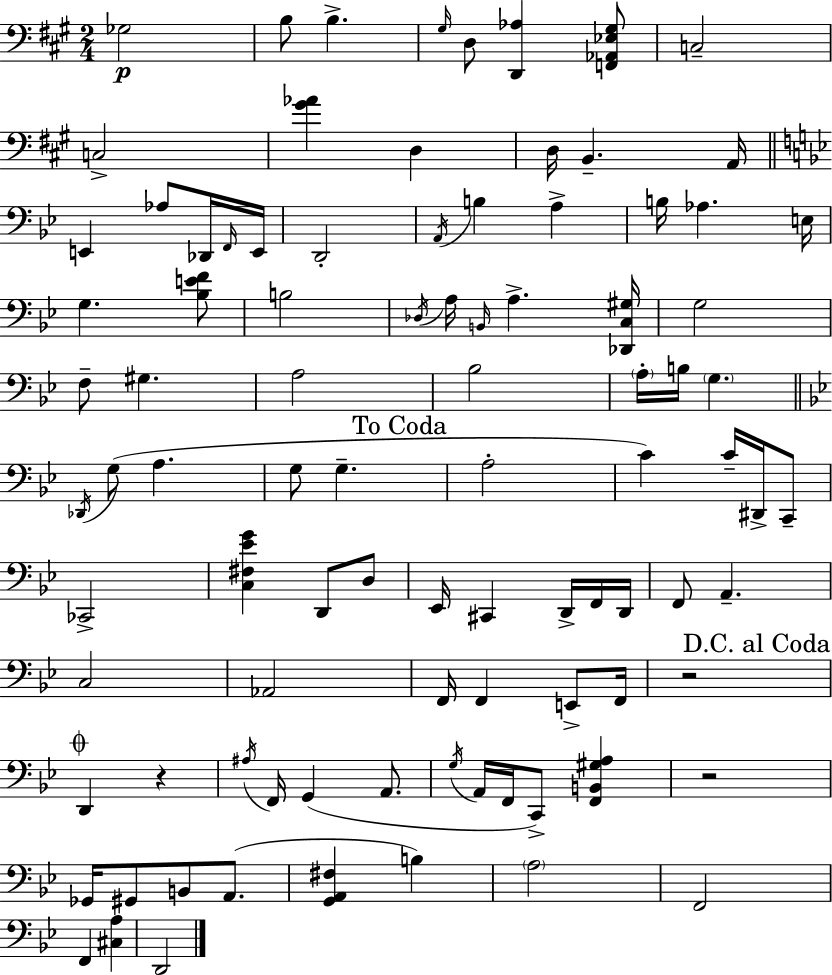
{
  \clef bass
  \numericTimeSignature
  \time 2/4
  \key a \major
  ges2\p | b8 b4.-> | \grace { gis16 } d8 <d, aes>4 <f, aes, ees gis>8 | c2-- | \break c2-> | <gis' aes'>4 d4 | d16 b,4.-- a,16 | \bar "||" \break \key g \minor e,4 aes8 des,16 \grace { f,16 } e,16 | d,2-. | \acciaccatura { a,16 } b4 a4-> | b16 aes4. e16 | \break g4. <bes e' f'>8 | b2 | \acciaccatura { des16 } a16 \grace { b,16 } a4.-> <des, c gis>16 | g2 | \break f8-- gis4. | a2 | bes2 | \parenthesize a16-. b16 \parenthesize g4. | \break \bar "||" \break \key bes \major \acciaccatura { des,16 } g8( a4. | g8 g4.-- | \once \override Score.RehearsalMark.break-visibility = #begin-of-line-invisible \once \override Score.RehearsalMark.self-alignment-X = #RIGHT \mark "To Coda" a2-. | c'4) c'16-- dis,16-> c,8-- | \break ces,2-> | <c fis ees' g'>4 d,8 d8 | ees,16 cis,4 d,16-> f,16 d,16 | f,8 a,4.-- | \break c2 | aes,2 | f,16 f,4 e,8-> f,16 | r2 | \break \once \override Score.RehearsalMark.break-visibility = #begin-of-line-invisible \once \override Score.RehearsalMark.self-alignment-X = #RIGHT \mark "D.C. al Coda" <>^\markup { \musicglyph "scripts.coda" } d,4 r4 | \acciaccatura { ais16 } f,16 g,4( a,8. | \acciaccatura { g16 } a,16 f,16 c,8->) <f, b, gis a>4 | r2 | \break ges,16 gis,8 b,8 a,8.( | <g, a, fis>4 b4) | \parenthesize a2 | f,2 | \break f,4 <cis a>4 | d,2 | \bar "|."
}